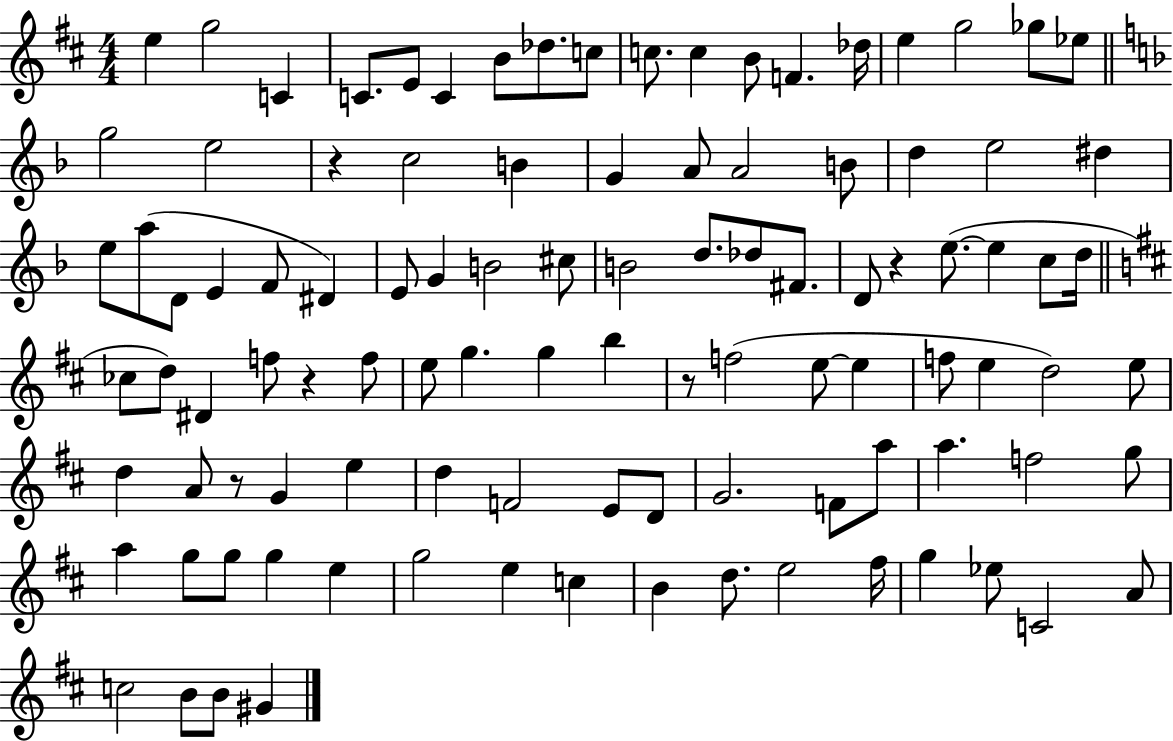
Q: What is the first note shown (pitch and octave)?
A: E5